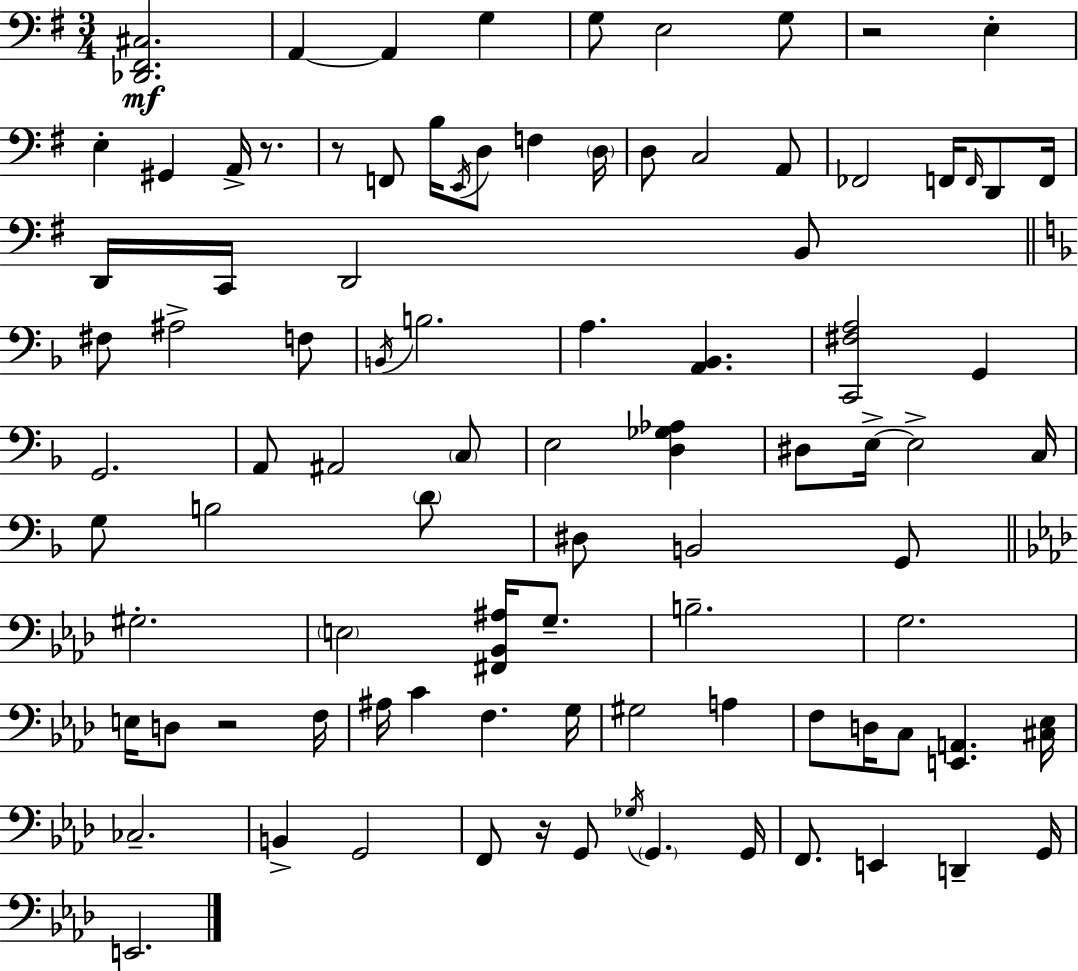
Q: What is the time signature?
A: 3/4